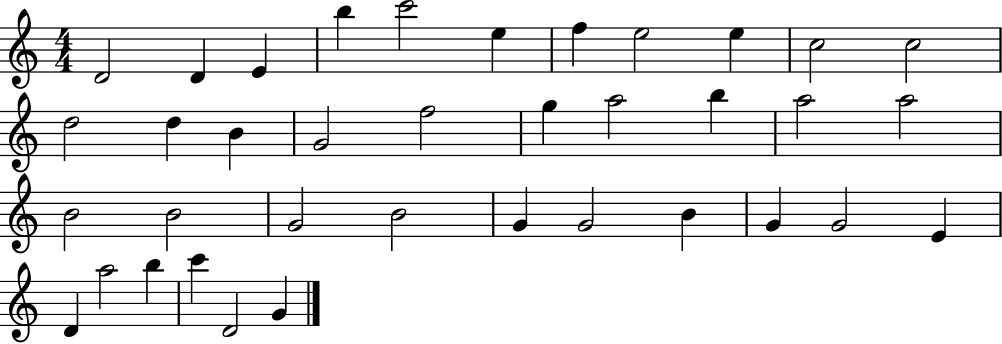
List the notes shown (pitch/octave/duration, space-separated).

D4/h D4/q E4/q B5/q C6/h E5/q F5/q E5/h E5/q C5/h C5/h D5/h D5/q B4/q G4/h F5/h G5/q A5/h B5/q A5/h A5/h B4/h B4/h G4/h B4/h G4/q G4/h B4/q G4/q G4/h E4/q D4/q A5/h B5/q C6/q D4/h G4/q